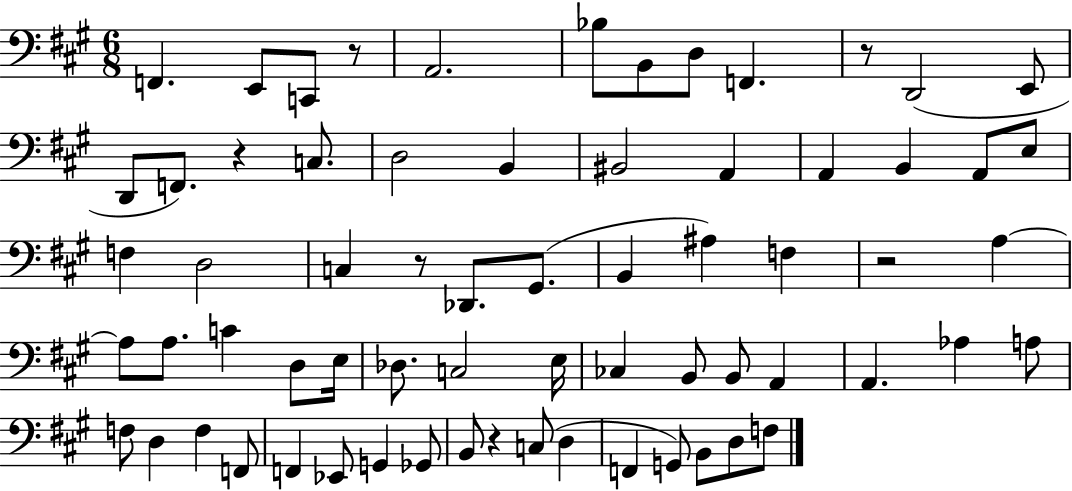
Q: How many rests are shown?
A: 6